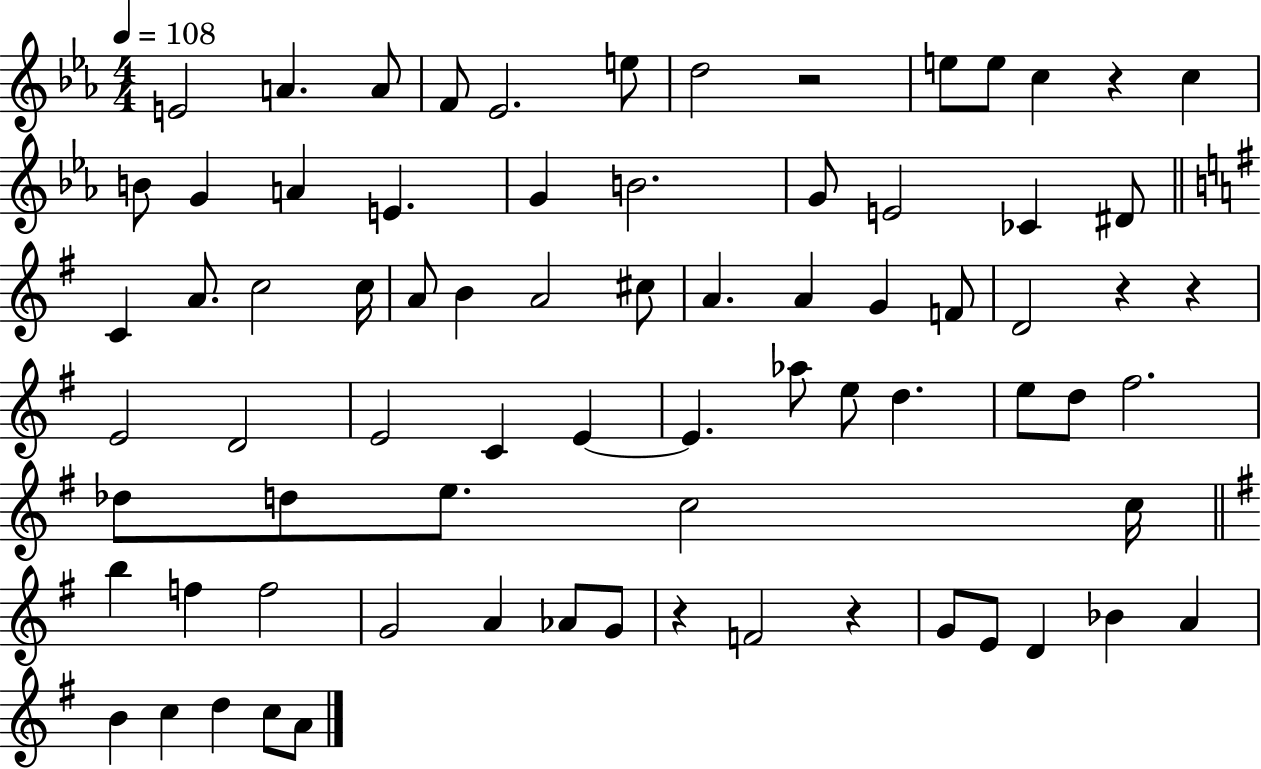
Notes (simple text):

E4/h A4/q. A4/e F4/e Eb4/h. E5/e D5/h R/h E5/e E5/e C5/q R/q C5/q B4/e G4/q A4/q E4/q. G4/q B4/h. G4/e E4/h Cb4/q D#4/e C4/q A4/e. C5/h C5/s A4/e B4/q A4/h C#5/e A4/q. A4/q G4/q F4/e D4/h R/q R/q E4/h D4/h E4/h C4/q E4/q E4/q. Ab5/e E5/e D5/q. E5/e D5/e F#5/h. Db5/e D5/e E5/e. C5/h C5/s B5/q F5/q F5/h G4/h A4/q Ab4/e G4/e R/q F4/h R/q G4/e E4/e D4/q Bb4/q A4/q B4/q C5/q D5/q C5/e A4/e